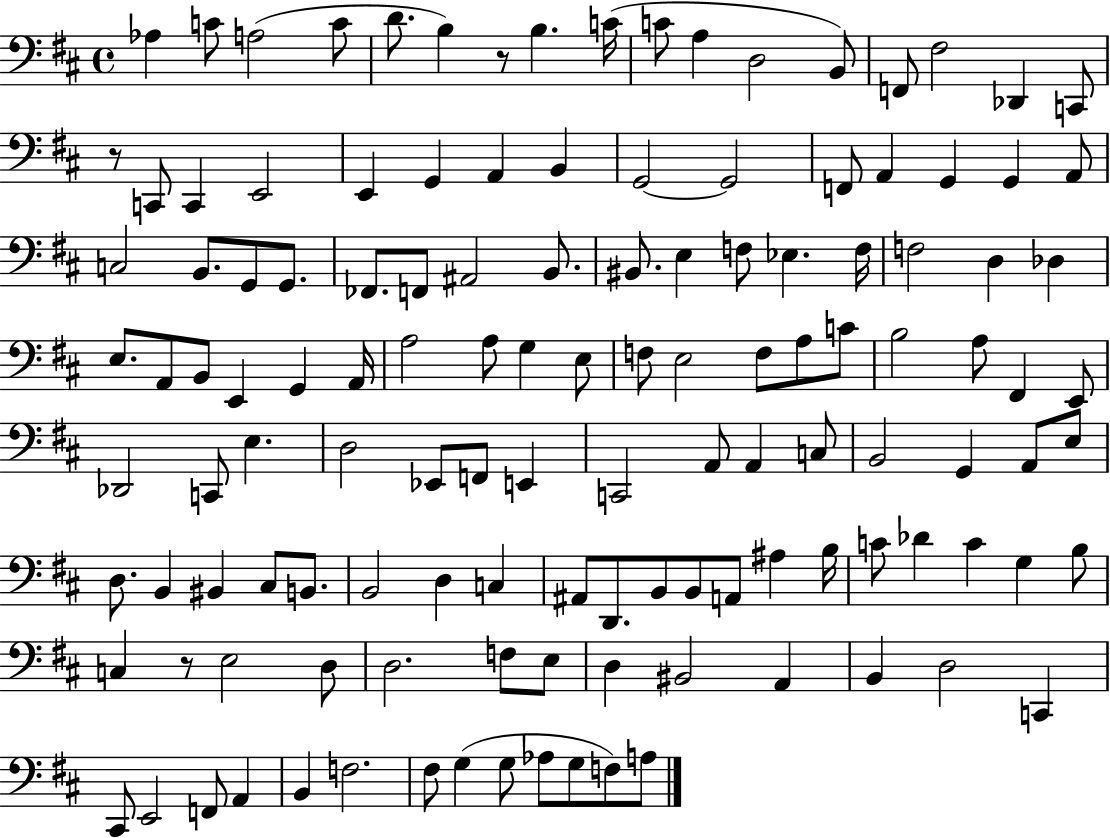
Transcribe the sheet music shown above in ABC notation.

X:1
T:
M:C
L:1/8
K:D clef=bass
_A,2 =C (=A,4 =C | D3/2 B,2) z B,3 (=C/2 | =C A,2 D,4 B,,) | =F,, ^F,4 _D,,2 =C,, |
z =C,, =C,,2 E,,4 | E,,2 G,,2 A,,2 B,,2 | G,,4- G,,4 | =F,, A,,2 G,,2 G,,2 A,, |
=C,4 B,,3/2 G,, G,,3/2 | _F,,3/2 =F,, ^A,,4 B,,3/2 | ^B,,3/2 E,2 =F, _E,3 =F,/2 | =F,4 D,2 _D,2 |
E,3/2 A,, B,, E,,2 G,,2 A,,/2 | A,4 A, G,2 E, | =F, E,4 =F, A, =C | B,4 A, F,,2 E,, |
_D,,4 =C,, E,3 | D,4 _E,, =F,, =E,,2 | =C,,4 A,, A,,2 =C, | B,,4 G,,2 A,, E, |
D,3/2 B,,2 ^B,,2 C, =B,,3/2 | B,,4 D,2 =C,2 | ^A,, D,,3/2 B,, B,, =A,, ^A,2 B,/2 | =C _D2 =C2 G,2 B, |
=C,2 z E,4 D, | D,6 =F, E, | D,2 ^B,,4 A,,2 | B,,2 D,4 =C,,2 |
C,, E,,4 =F,, A,,2 | B,,2 =F,6 | F, (G,2 G, _A, G, =F,) =A, |]